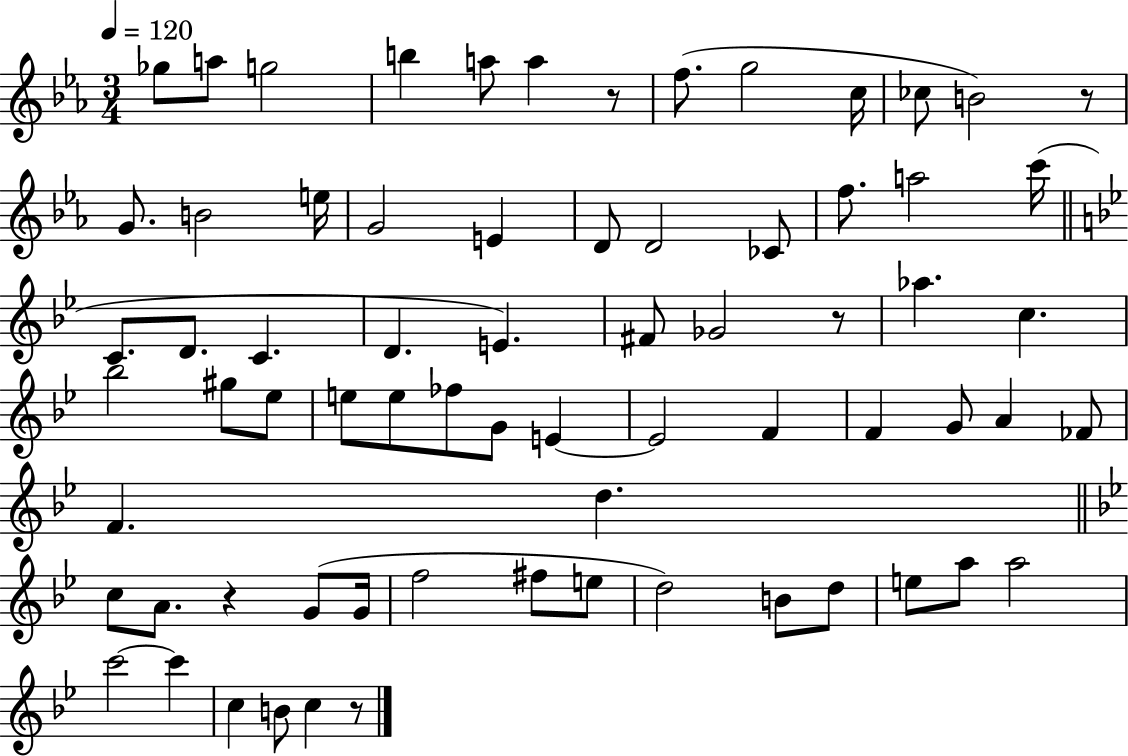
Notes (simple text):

Gb5/e A5/e G5/h B5/q A5/e A5/q R/e F5/e. G5/h C5/s Cb5/e B4/h R/e G4/e. B4/h E5/s G4/h E4/q D4/e D4/h Cb4/e F5/e. A5/h C6/s C4/e. D4/e. C4/q. D4/q. E4/q. F#4/e Gb4/h R/e Ab5/q. C5/q. Bb5/h G#5/e Eb5/e E5/e E5/e Fb5/e G4/e E4/q E4/h F4/q F4/q G4/e A4/q Fb4/e F4/q. D5/q. C5/e A4/e. R/q G4/e G4/s F5/h F#5/e E5/e D5/h B4/e D5/e E5/e A5/e A5/h C6/h C6/q C5/q B4/e C5/q R/e